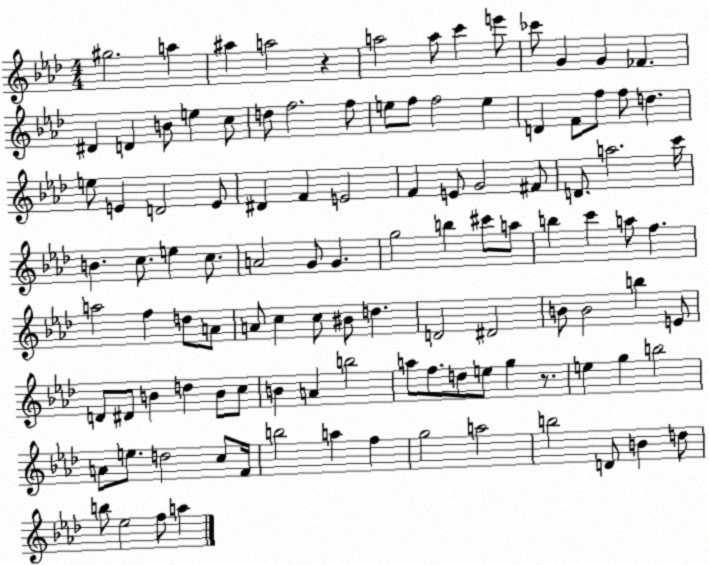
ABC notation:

X:1
T:
M:4/4
L:1/8
K:Ab
^g6 =a2 | ^a2 =a4 z2 | =a4 =a c'2 =e' | _c' G2 G2 _F3 |
^D2 =D2 =B =e2 c | =d f6 f | =e f f4 =e2 | =D2 F f f =d3 |
=e =E2 =D4 =E | ^D2 F2 =E4 | F2 =E G4 ^F | =D3/2 =a6 c'/2 |
=B3 c3/2 =e2 c3/2 | =A4 G G3 | g4 =b2 ^c' =a | =b2 c'2 =a f3 |
=a4 f2 =d =A | =A c2 c ^B =d3 | =D4 ^D4 | =B =B4 =b2 =E |
=D ^D =B2 =d2 =B c | =B2 =A2 =b4 | =a f3/2 =d =e g2 z3/2 | =e2 g2 =b4 |
=A =e3/2 =d4 c F/2 | =b4 =a2 f2 | g4 =a4 | =b4 =D =B2 =d |
=b e4 f =a2 |]